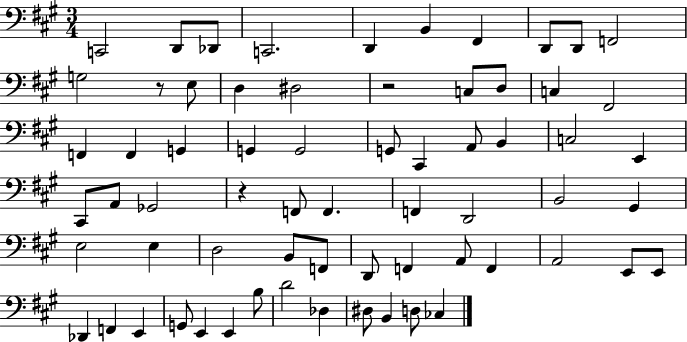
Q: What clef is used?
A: bass